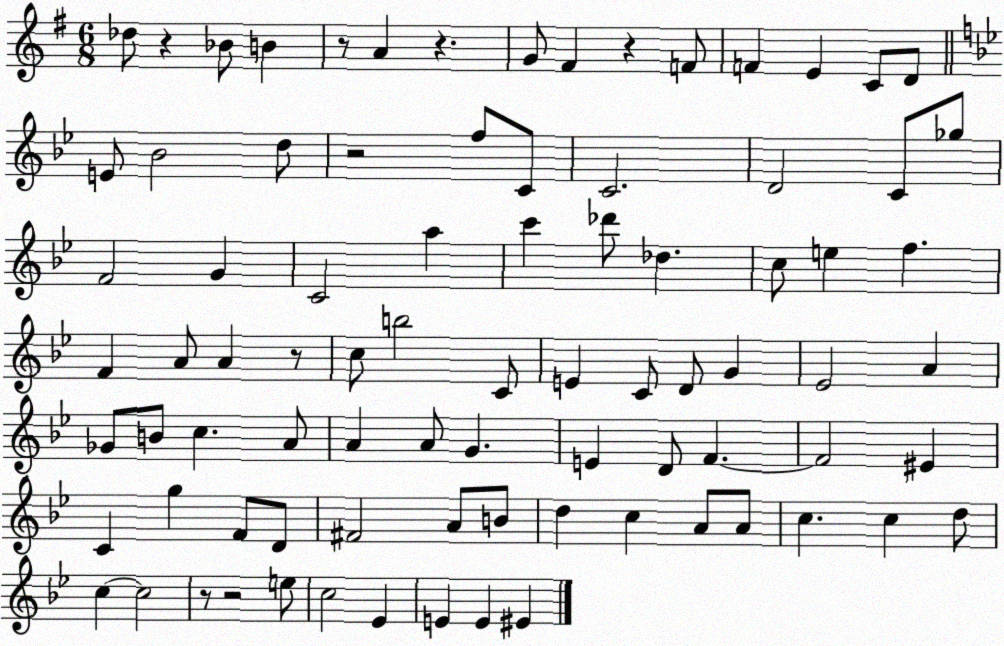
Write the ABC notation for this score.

X:1
T:
M:6/8
L:1/8
K:G
_d z2 _B =B2 | z A2 z3 | G F2 z2 =F | =F2 E2 C D ||
K:Gm
=E B4 d | z4 f C | C6 | D4 C _g |
F4 G2 | C4 a2 | c'2 _d' _d3 | c =e2 f3 |
F2 A A2 z | c =b4 C | =E2 C D G2 | E4 A2 |
_G =B c3 A | A2 A G3 | =E2 D F3- | F4 ^E2 |
C2 g2 F D | ^F4 A =B | d2 c2 A A | c3 c2 d |
c2- c4 | z z4 =e | c4 E2 | =E2 =E2 ^E2 |]